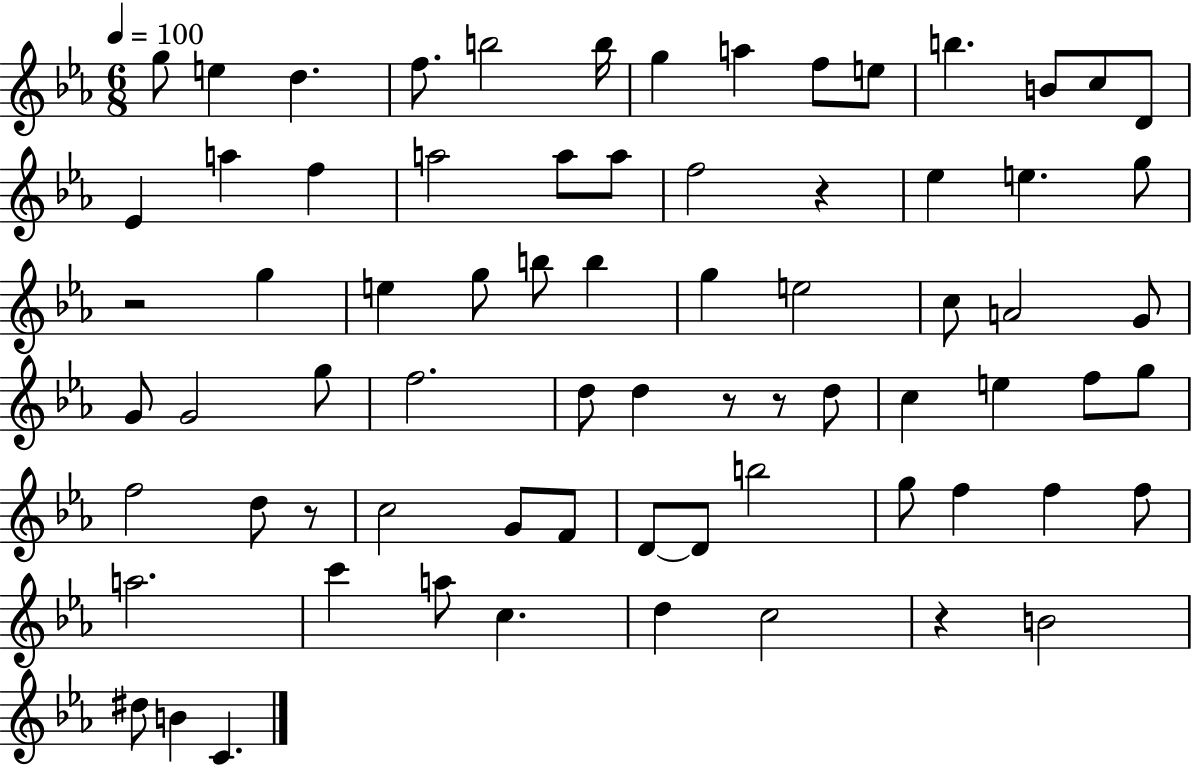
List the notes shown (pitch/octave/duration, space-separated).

G5/e E5/q D5/q. F5/e. B5/h B5/s G5/q A5/q F5/e E5/e B5/q. B4/e C5/e D4/e Eb4/q A5/q F5/q A5/h A5/e A5/e F5/h R/q Eb5/q E5/q. G5/e R/h G5/q E5/q G5/e B5/e B5/q G5/q E5/h C5/e A4/h G4/e G4/e G4/h G5/e F5/h. D5/e D5/q R/e R/e D5/e C5/q E5/q F5/e G5/e F5/h D5/e R/e C5/h G4/e F4/e D4/e D4/e B5/h G5/e F5/q F5/q F5/e A5/h. C6/q A5/e C5/q. D5/q C5/h R/q B4/h D#5/e B4/q C4/q.